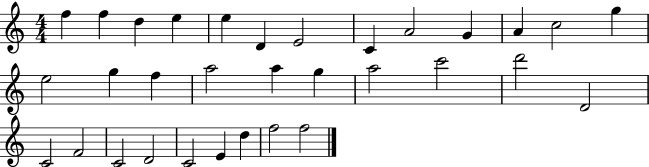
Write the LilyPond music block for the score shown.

{
  \clef treble
  \numericTimeSignature
  \time 4/4
  \key c \major
  f''4 f''4 d''4 e''4 | e''4 d'4 e'2 | c'4 a'2 g'4 | a'4 c''2 g''4 | \break e''2 g''4 f''4 | a''2 a''4 g''4 | a''2 c'''2 | d'''2 d'2 | \break c'2 f'2 | c'2 d'2 | c'2 e'4 d''4 | f''2 f''2 | \break \bar "|."
}